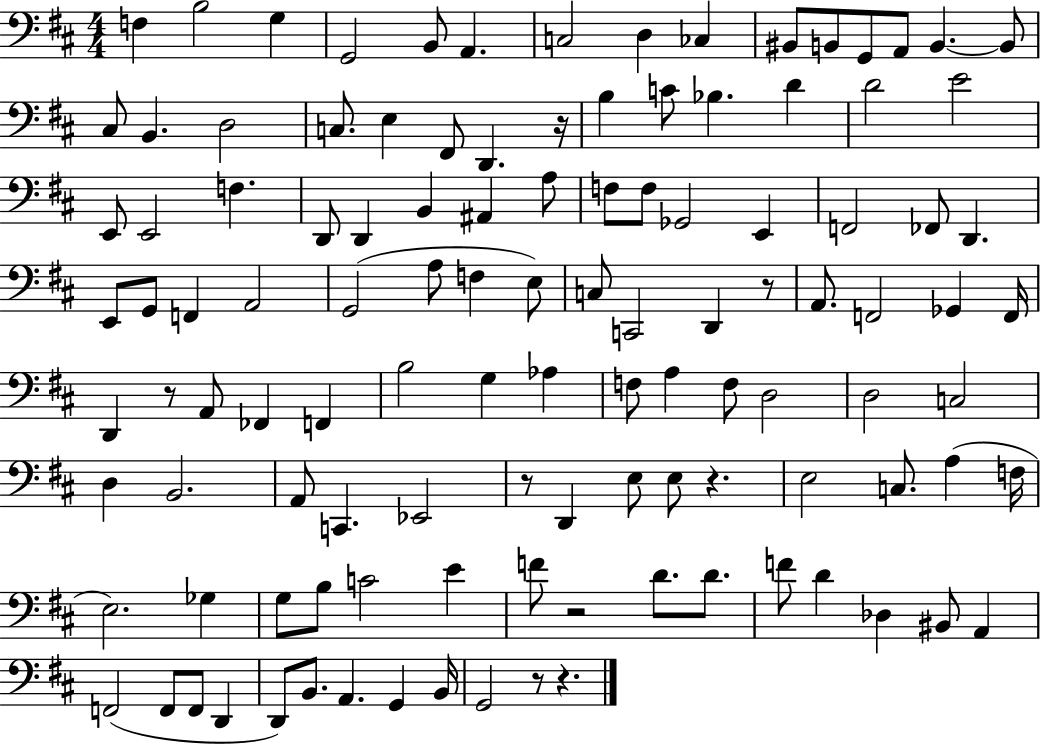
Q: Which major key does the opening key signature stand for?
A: D major